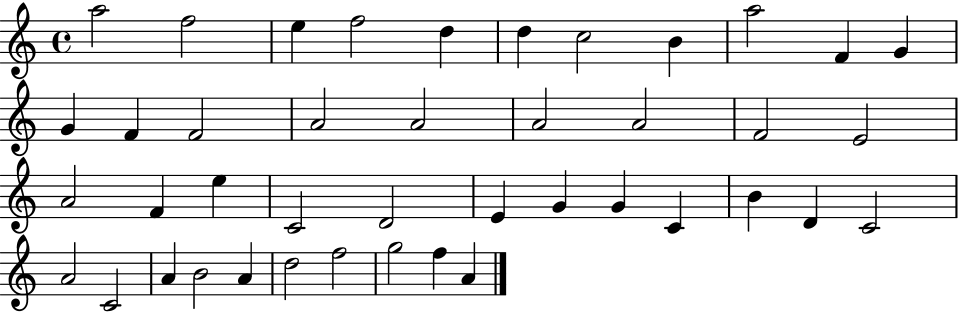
{
  \clef treble
  \time 4/4
  \defaultTimeSignature
  \key c \major
  a''2 f''2 | e''4 f''2 d''4 | d''4 c''2 b'4 | a''2 f'4 g'4 | \break g'4 f'4 f'2 | a'2 a'2 | a'2 a'2 | f'2 e'2 | \break a'2 f'4 e''4 | c'2 d'2 | e'4 g'4 g'4 c'4 | b'4 d'4 c'2 | \break a'2 c'2 | a'4 b'2 a'4 | d''2 f''2 | g''2 f''4 a'4 | \break \bar "|."
}